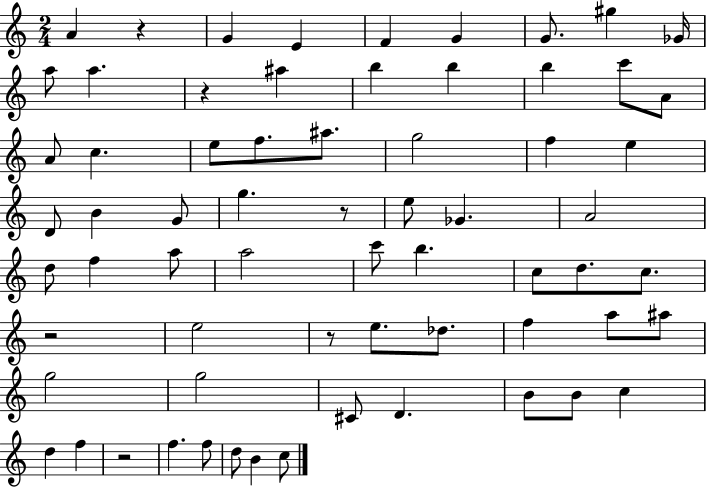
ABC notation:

X:1
T:
M:2/4
L:1/8
K:C
A2 z2 | G2 E2 | F2 G2 | G3/2 ^g2 _G/2 |
a a3 | z2 ^a2 | b2 b2 | b2 c' A |
A c3 | e f3/2 ^a3/2 | g4 | f2 e2 |
D B2 G | g3 z | e _G3 | A4 |
d f2 a | a4 | c' b3 | c d3/2 c3/2 |
z4 | e4 | z e3/2 _d3/2 | f2 a ^a |
g4 | g4 | ^C D3 | B B c2 |
d2 f2 | z4 | f3 f | d B2 c |]